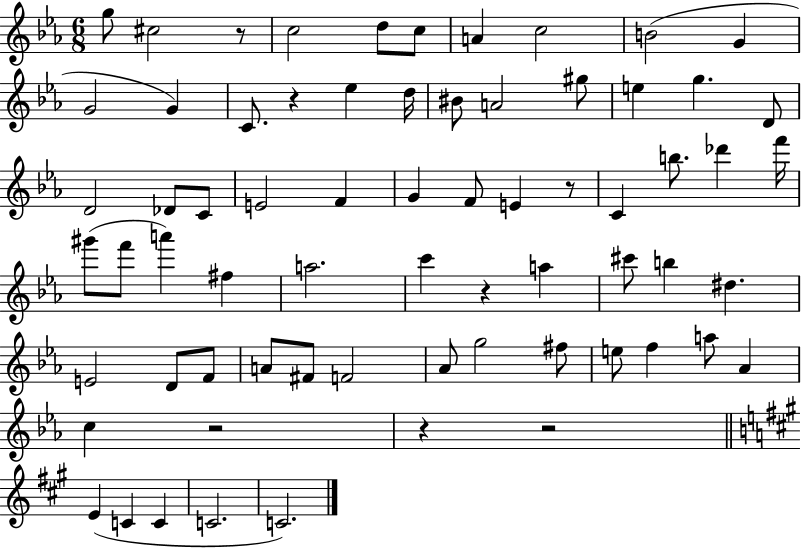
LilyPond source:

{
  \clef treble
  \numericTimeSignature
  \time 6/8
  \key ees \major
  g''8 cis''2 r8 | c''2 d''8 c''8 | a'4 c''2 | b'2( g'4 | \break g'2 g'4) | c'8. r4 ees''4 d''16 | bis'8 a'2 gis''8 | e''4 g''4. d'8 | \break d'2 des'8 c'8 | e'2 f'4 | g'4 f'8 e'4 r8 | c'4 b''8. des'''4 f'''16 | \break gis'''8( f'''8 a'''4) fis''4 | a''2. | c'''4 r4 a''4 | cis'''8 b''4 dis''4. | \break e'2 d'8 f'8 | a'8 fis'8 f'2 | aes'8 g''2 fis''8 | e''8 f''4 a''8 aes'4 | \break c''4 r2 | r4 r2 | \bar "||" \break \key a \major e'4( c'4 c'4 | c'2. | c'2.) | \bar "|."
}